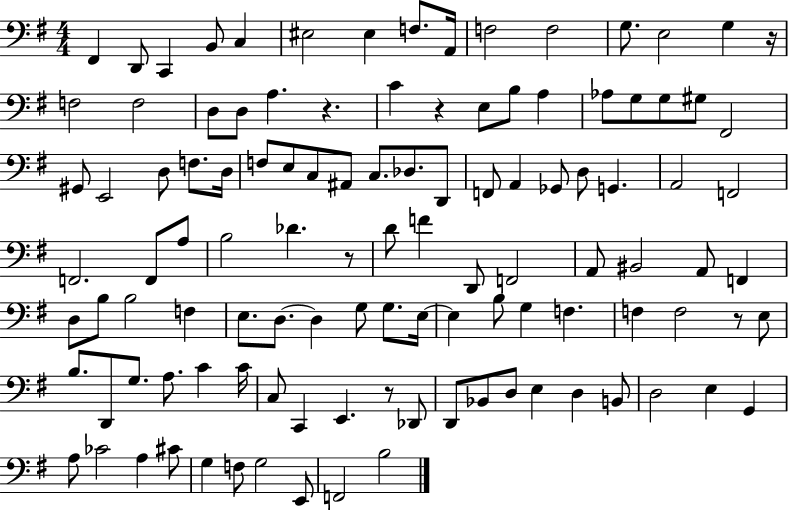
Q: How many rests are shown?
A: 6